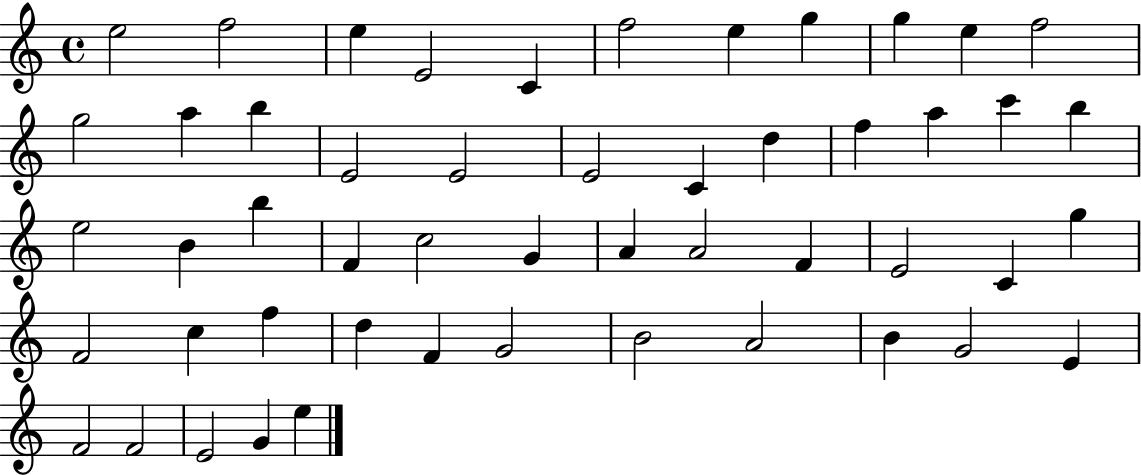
E5/h F5/h E5/q E4/h C4/q F5/h E5/q G5/q G5/q E5/q F5/h G5/h A5/q B5/q E4/h E4/h E4/h C4/q D5/q F5/q A5/q C6/q B5/q E5/h B4/q B5/q F4/q C5/h G4/q A4/q A4/h F4/q E4/h C4/q G5/q F4/h C5/q F5/q D5/q F4/q G4/h B4/h A4/h B4/q G4/h E4/q F4/h F4/h E4/h G4/q E5/q